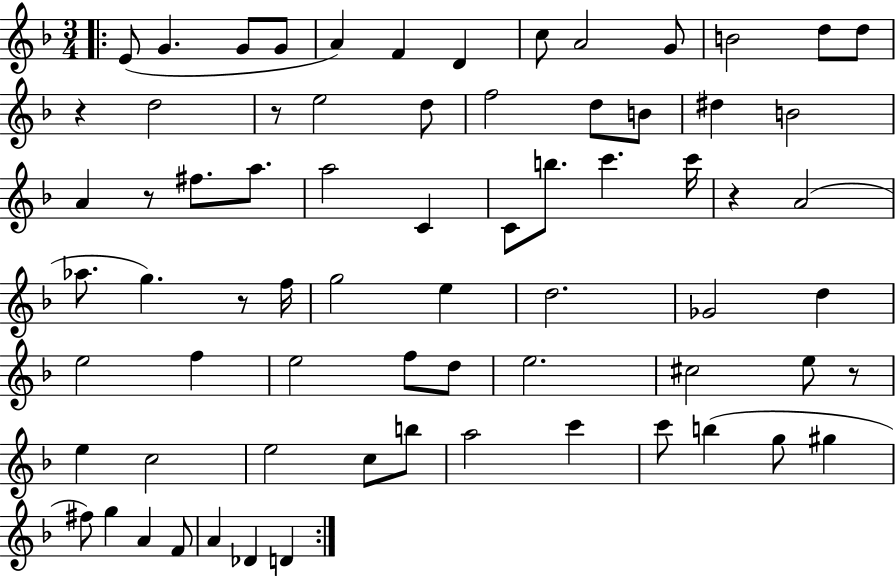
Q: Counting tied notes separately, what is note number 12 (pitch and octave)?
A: D5